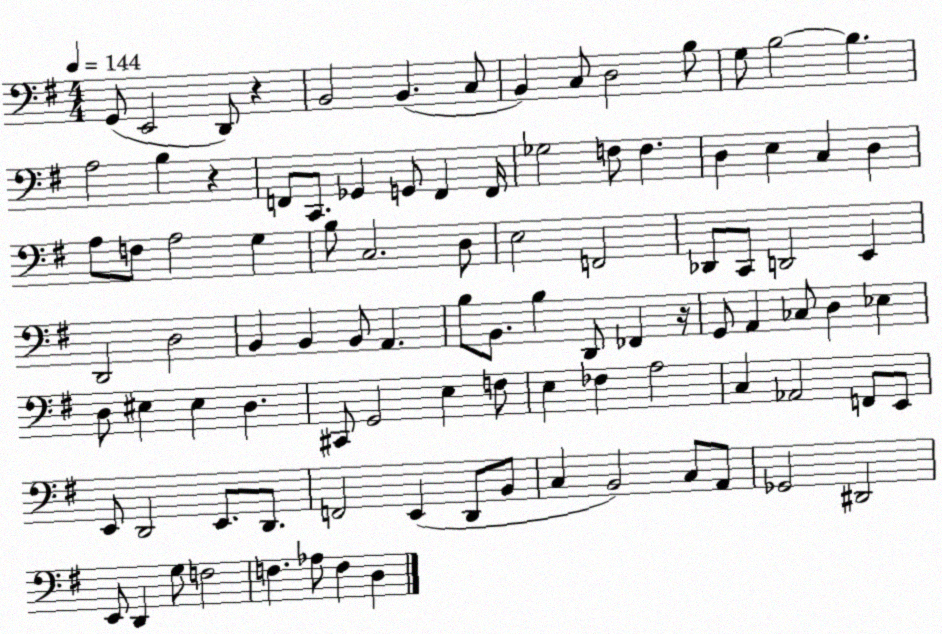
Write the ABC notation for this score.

X:1
T:
M:4/4
L:1/8
Q:1/4=144
K:G clef=bass
(G,, E,,4 D,,) z2 | B,,4 (B,,3 C, | B,,2) C, D,4 B, | G, B,4- B,3 |
A,4 B,2 z2 | =F,, C,,3/2 _G,,2 =G,, =F,,2 =F,,/2 | _G,4 =F, =F,3 | D,2 E,2 C,2 D,2 |
A, =F, A,4 G,2 | B, C,6 D, | E,4 =F,,4 | _D,, C,, =D,,4 E,,2 |
D,,4 D,4 | B,,2 B,,2 B,, A,,3 | B, B,,3/2 B,2 D,, _F,,2 z/2 | G,, A,,2 _C, D,2 _E,2 |
D, ^E,2 ^E,2 D,3 | ^C,, G,,4 E,2 =F, | E,2 _F,2 A,4 | C,2 _A,,4 =F,, E,, |
E,, D,,4 E,,3/2 D,,3/2 | =F,,4 (E,,2 D,, B,, | C,2 B,,4) C, A,, | _G,,4 ^D,,4 |
E,, D,,2 G, =F,4 | =F,3 _A, =F,2 D,2 |]